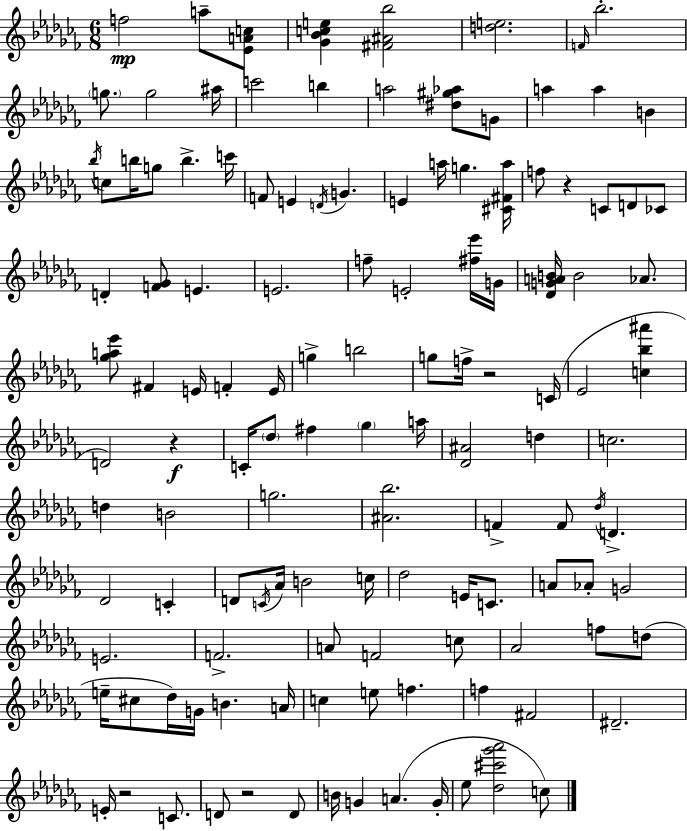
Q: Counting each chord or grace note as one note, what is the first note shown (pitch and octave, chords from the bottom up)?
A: F5